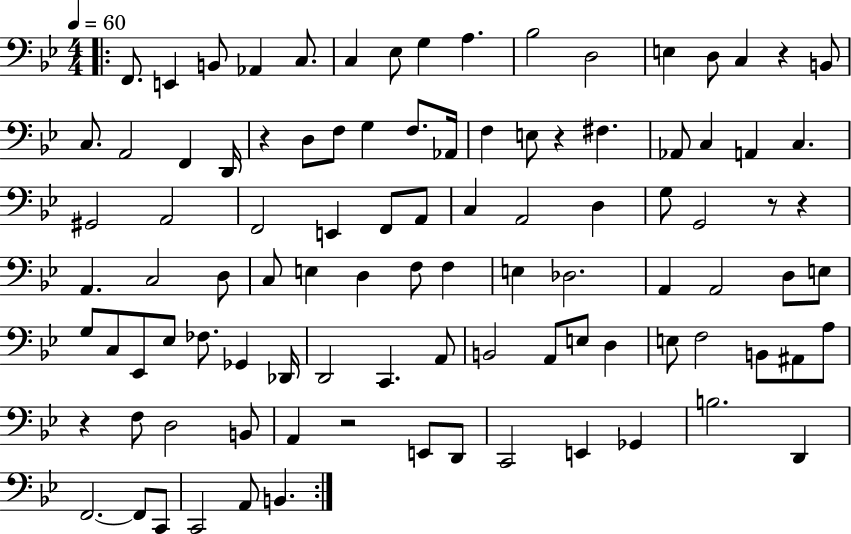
{
  \clef bass
  \numericTimeSignature
  \time 4/4
  \key bes \major
  \tempo 4 = 60
  \repeat volta 2 { \bar ".|:" f,8. e,4 b,8 aes,4 c8. | c4 ees8 g4 a4. | bes2 d2 | e4 d8 c4 r4 b,8 | \break c8. a,2 f,4 d,16 | r4 d8 f8 g4 f8. aes,16 | f4 e8 r4 fis4. | aes,8 c4 a,4 c4. | \break gis,2 a,2 | f,2 e,4 f,8 a,8 | c4 a,2 d4 | g8 g,2 r8 r4 | \break a,4. c2 d8 | c8 e4 d4 f8 f4 | e4 des2. | a,4 a,2 d8 e8 | \break g8 c8 ees,8 ees8 fes8. ges,4 des,16 | d,2 c,4. a,8 | b,2 a,8 e8 d4 | e8 f2 b,8 ais,8 a8 | \break r4 f8 d2 b,8 | a,4 r2 e,8 d,8 | c,2 e,4 ges,4 | b2. d,4 | \break f,2.~ f,8 c,8 | c,2 a,8 b,4. | }
}